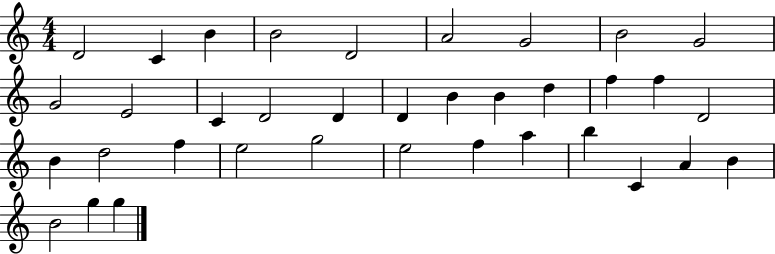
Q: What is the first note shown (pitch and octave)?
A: D4